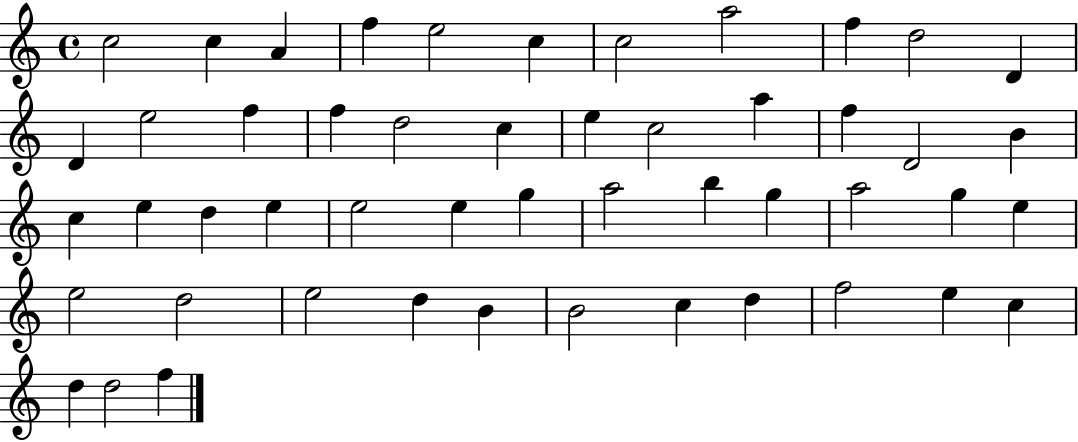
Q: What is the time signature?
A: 4/4